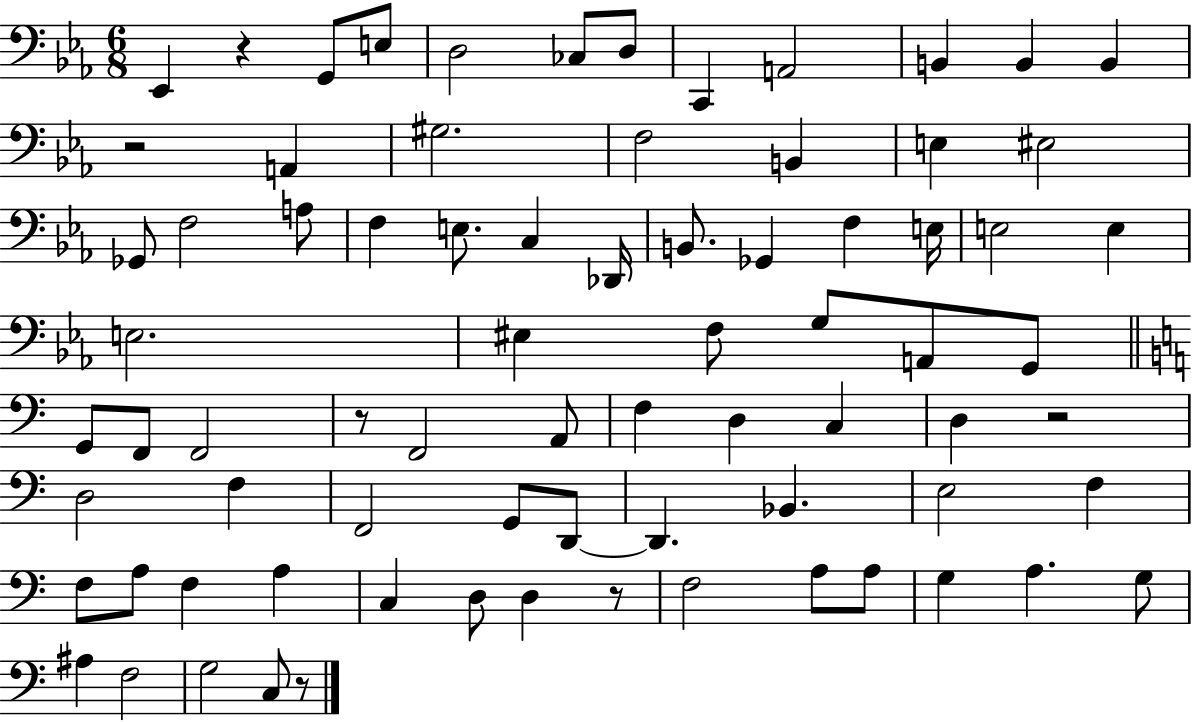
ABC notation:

X:1
T:
M:6/8
L:1/8
K:Eb clef=bass
E,,2 z2 G,, =E, | D,4 _C, D, | C,,2 =A,,4 | =B,,2 =B,,2 =B,,2 |
z4 =A,,2 | ^G,6 | F,4 =B,,2 | =E,2 ^E,4 |
_G,, F,4 =A, | F,2 =E,3/2 C,2 _D,,/2 | =B,,3/2 _G,,2 F,2 =E,/2 | =E,4 =E,2 |
=E,6 | ^E,2 F, G, =A,, G,, ||
K:Am clef=bass
G,, F,, F,,4 | z F,,4 A,, | F,2 D,2 C,2 | D,2 z4 |
D,4 F,2 | F,,4 G,, D,,- | D,,3 _B,,3 | E,4 F,2 |
F, A, F,2 A,2 | C,2 D, D,2 z | F,4 A, A, | G,2 A,3 G, |
^A,2 F,4 | G,4 C, z |]